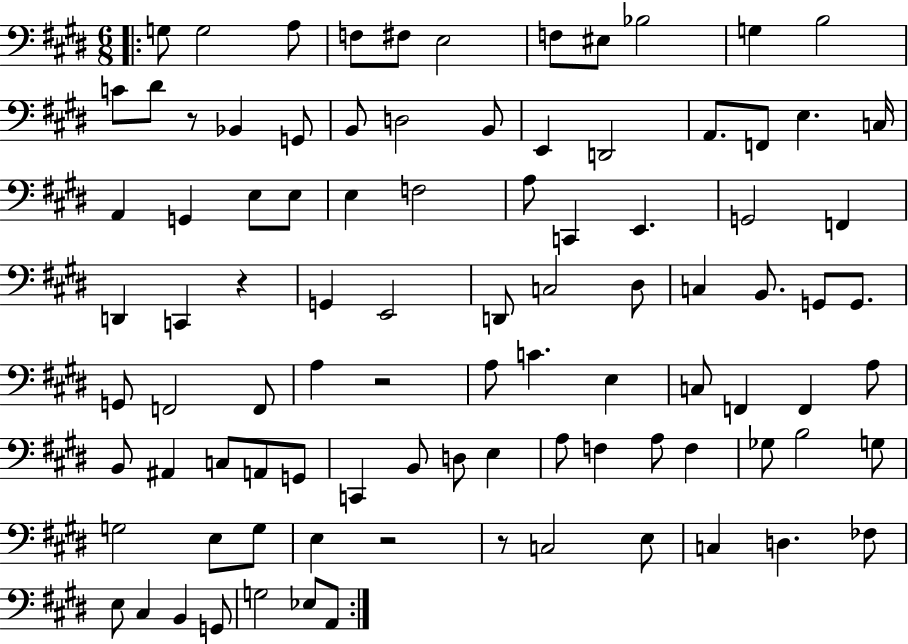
{
  \clef bass
  \numericTimeSignature
  \time 6/8
  \key e \major
  \repeat volta 2 { \bar ".|:" g8 g2 a8 | f8 fis8 e2 | f8 eis8 bes2 | g4 b2 | \break c'8 dis'8 r8 bes,4 g,8 | b,8 d2 b,8 | e,4 d,2 | a,8. f,8 e4. c16 | \break a,4 g,4 e8 e8 | e4 f2 | a8 c,4 e,4. | g,2 f,4 | \break d,4 c,4 r4 | g,4 e,2 | d,8 c2 dis8 | c4 b,8. g,8 g,8. | \break g,8 f,2 f,8 | a4 r2 | a8 c'4. e4 | c8 f,4 f,4 a8 | \break b,8 ais,4 c8 a,8 g,8 | c,4 b,8 d8 e4 | a8 f4 a8 f4 | ges8 b2 g8 | \break g2 e8 g8 | e4 r2 | r8 c2 e8 | c4 d4. fes8 | \break e8 cis4 b,4 g,8 | g2 ees8 a,8 | }
}